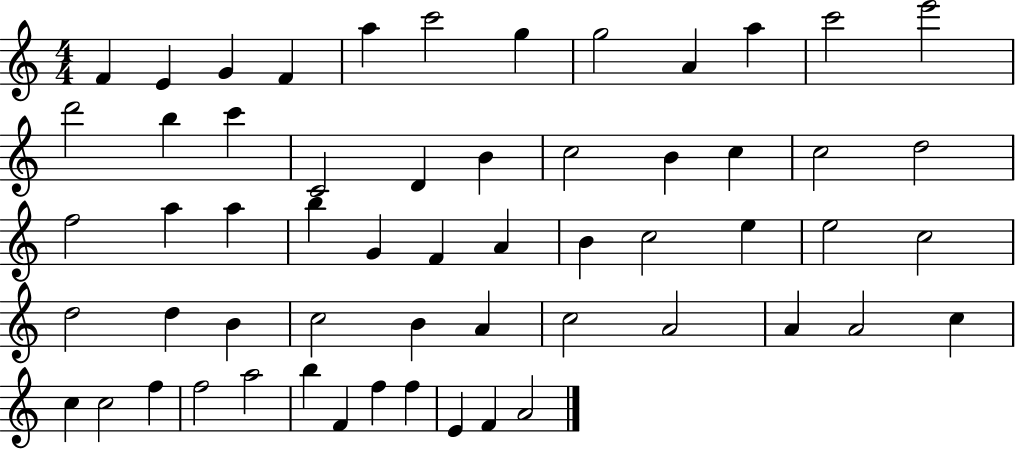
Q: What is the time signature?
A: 4/4